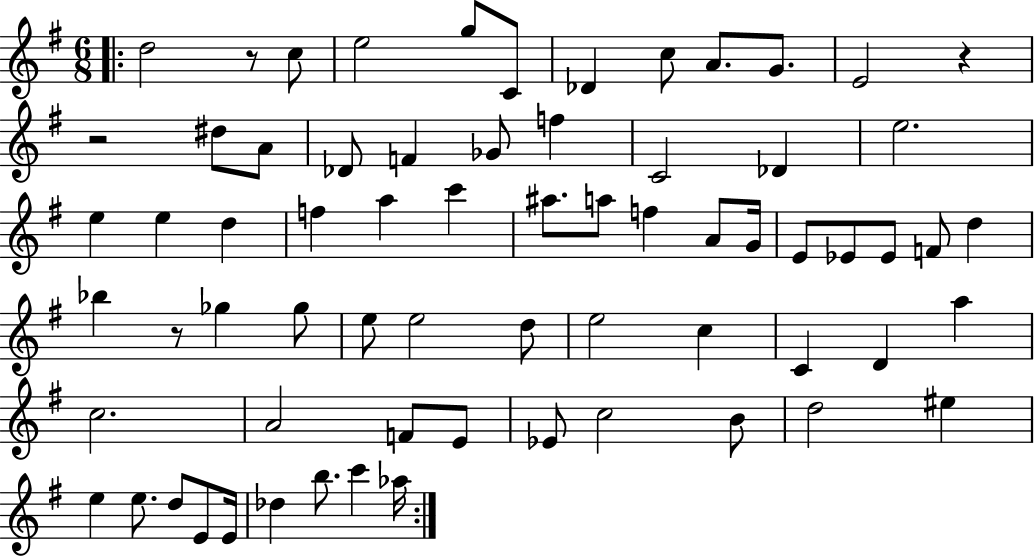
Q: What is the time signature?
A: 6/8